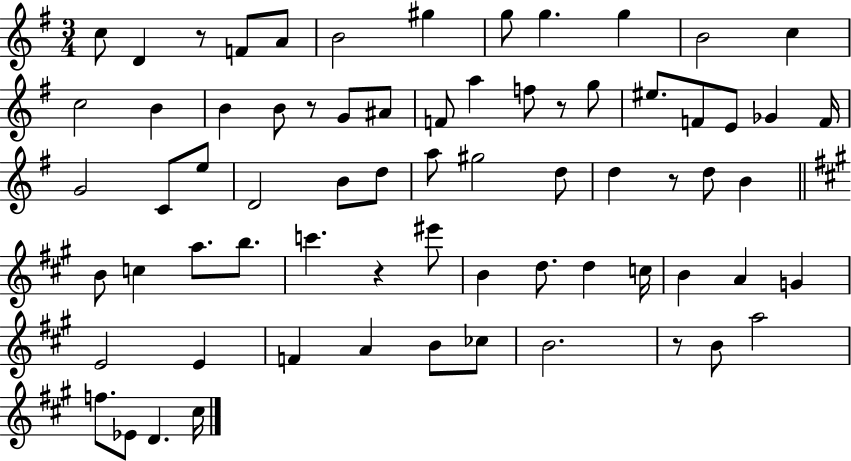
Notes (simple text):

C5/e D4/q R/e F4/e A4/e B4/h G#5/q G5/e G5/q. G5/q B4/h C5/q C5/h B4/q B4/q B4/e R/e G4/e A#4/e F4/e A5/q F5/e R/e G5/e E#5/e. F4/e E4/e Gb4/q F4/s G4/h C4/e E5/e D4/h B4/e D5/e A5/e G#5/h D5/e D5/q R/e D5/e B4/q B4/e C5/q A5/e. B5/e. C6/q. R/q E#6/e B4/q D5/e. D5/q C5/s B4/q A4/q G4/q E4/h E4/q F4/q A4/q B4/e Cb5/e B4/h. R/e B4/e A5/h F5/e. Eb4/e D4/q. C#5/s